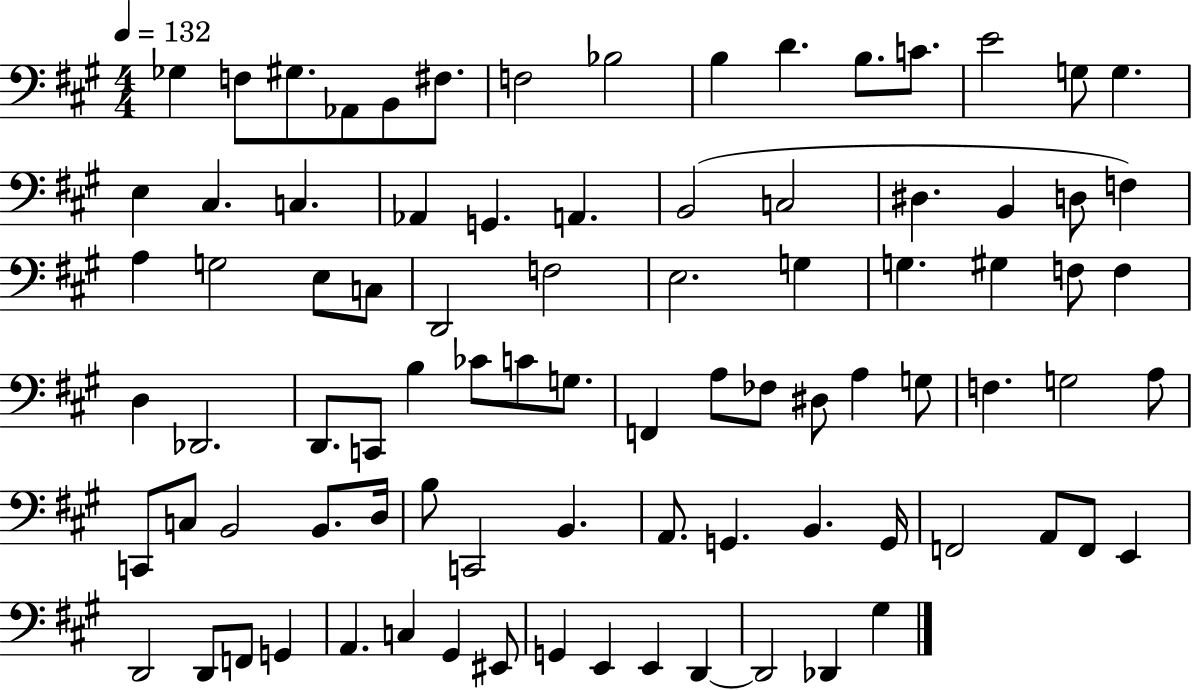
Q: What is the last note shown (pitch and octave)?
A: G#3